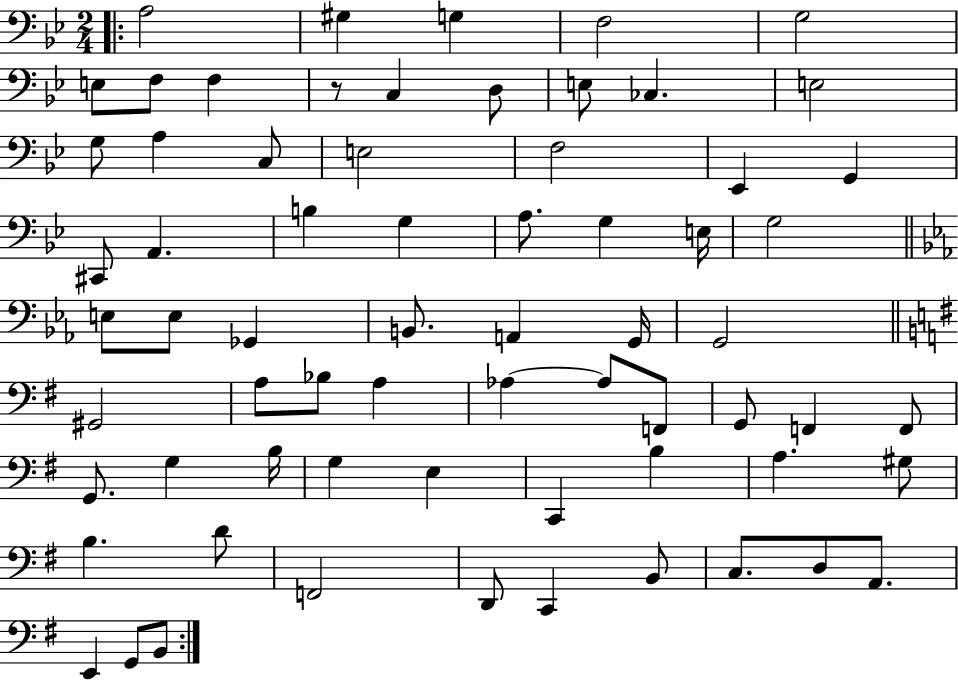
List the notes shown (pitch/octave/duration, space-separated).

A3/h G#3/q G3/q F3/h G3/h E3/e F3/e F3/q R/e C3/q D3/e E3/e Cb3/q. E3/h G3/e A3/q C3/e E3/h F3/h Eb2/q G2/q C#2/e A2/q. B3/q G3/q A3/e. G3/q E3/s G3/h E3/e E3/e Gb2/q B2/e. A2/q G2/s G2/h G#2/h A3/e Bb3/e A3/q Ab3/q Ab3/e F2/e G2/e F2/q F2/e G2/e. G3/q B3/s G3/q E3/q C2/q B3/q A3/q. G#3/e B3/q. D4/e F2/h D2/e C2/q B2/e C3/e. D3/e A2/e. E2/q G2/e B2/e